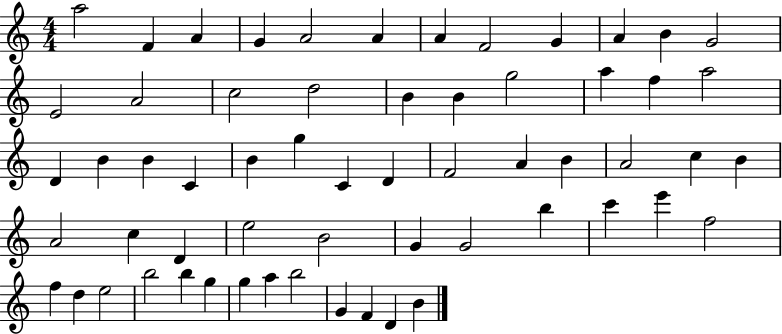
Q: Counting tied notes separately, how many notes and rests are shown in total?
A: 60